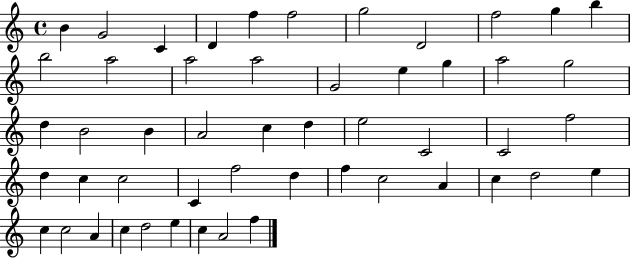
B4/q G4/h C4/q D4/q F5/q F5/h G5/h D4/h F5/h G5/q B5/q B5/h A5/h A5/h A5/h G4/h E5/q G5/q A5/h G5/h D5/q B4/h B4/q A4/h C5/q D5/q E5/h C4/h C4/h F5/h D5/q C5/q C5/h C4/q F5/h D5/q F5/q C5/h A4/q C5/q D5/h E5/q C5/q C5/h A4/q C5/q D5/h E5/q C5/q A4/h F5/q